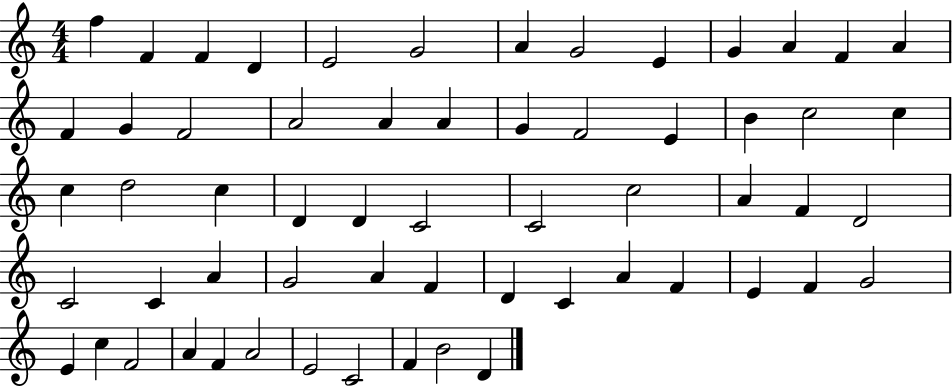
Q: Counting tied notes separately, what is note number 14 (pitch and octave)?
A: F4